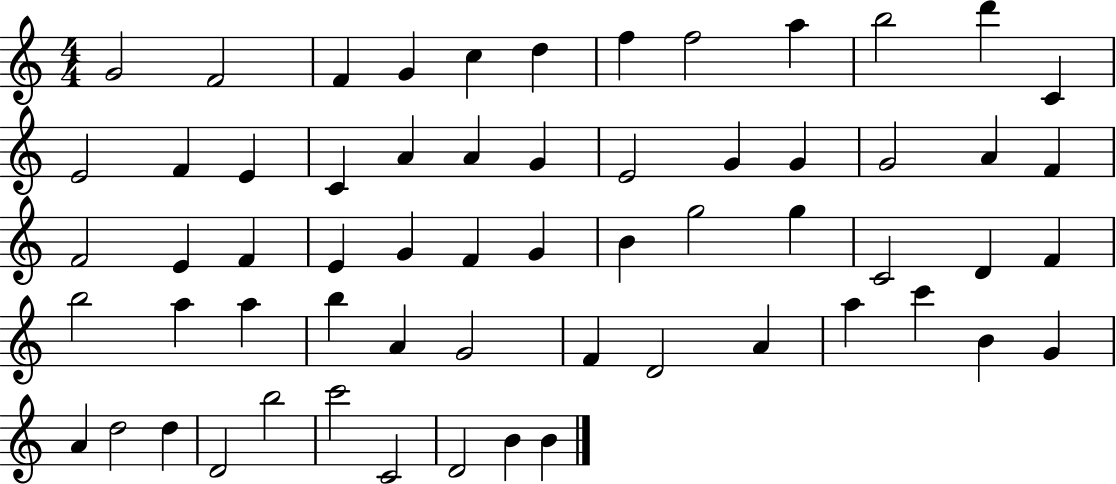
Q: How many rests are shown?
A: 0